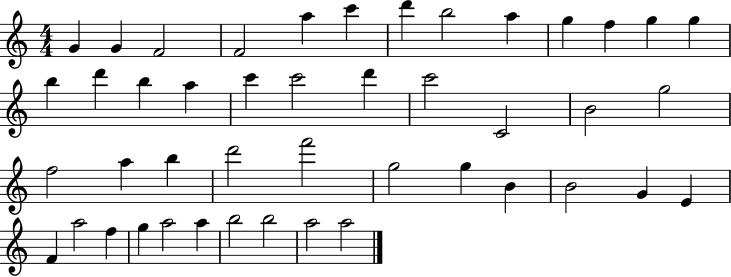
{
  \clef treble
  \numericTimeSignature
  \time 4/4
  \key c \major
  g'4 g'4 f'2 | f'2 a''4 c'''4 | d'''4 b''2 a''4 | g''4 f''4 g''4 g''4 | \break b''4 d'''4 b''4 a''4 | c'''4 c'''2 d'''4 | c'''2 c'2 | b'2 g''2 | \break f''2 a''4 b''4 | d'''2 f'''2 | g''2 g''4 b'4 | b'2 g'4 e'4 | \break f'4 a''2 f''4 | g''4 a''2 a''4 | b''2 b''2 | a''2 a''2 | \break \bar "|."
}